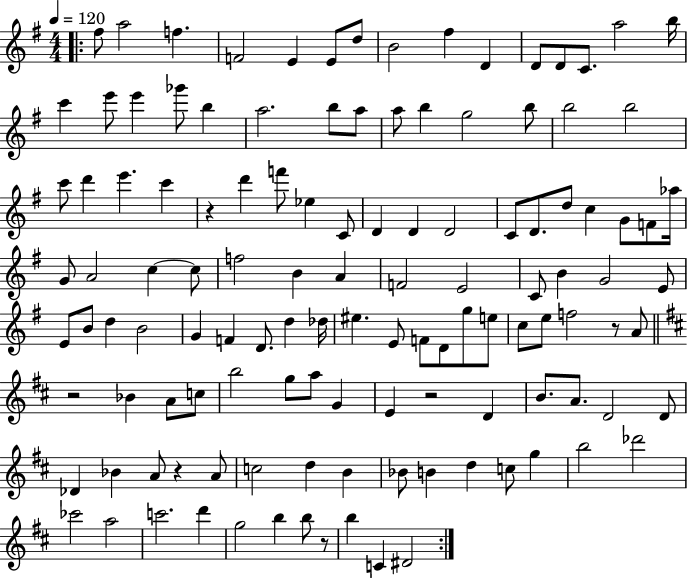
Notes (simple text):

F#5/e A5/h F5/q. F4/h E4/q E4/e D5/e B4/h F#5/q D4/q D4/e D4/e C4/e. A5/h B5/s C6/q E6/e E6/q Gb6/e B5/q A5/h. B5/e A5/e A5/e B5/q G5/h B5/e B5/h B5/h C6/e D6/q E6/q. C6/q R/q D6/q F6/e Eb5/q C4/e D4/q D4/q D4/h C4/e D4/e. D5/e C5/q G4/e F4/e Ab5/s G4/e A4/h C5/q C5/e F5/h B4/q A4/q F4/h E4/h C4/e B4/q G4/h E4/e E4/e B4/e D5/q B4/h G4/q F4/q D4/e. D5/q Db5/s E#5/q. E4/e F4/e D4/e G5/e E5/e C5/e E5/e F5/h R/e A4/e R/h Bb4/q A4/e C5/e B5/h G5/e A5/e G4/q E4/q R/h D4/q B4/e. A4/e. D4/h D4/e Db4/q Bb4/q A4/e R/q A4/e C5/h D5/q B4/q Bb4/e B4/q D5/q C5/e G5/q B5/h Db6/h Cb6/h A5/h C6/h. D6/q G5/h B5/q B5/e R/e B5/q C4/q D#4/h